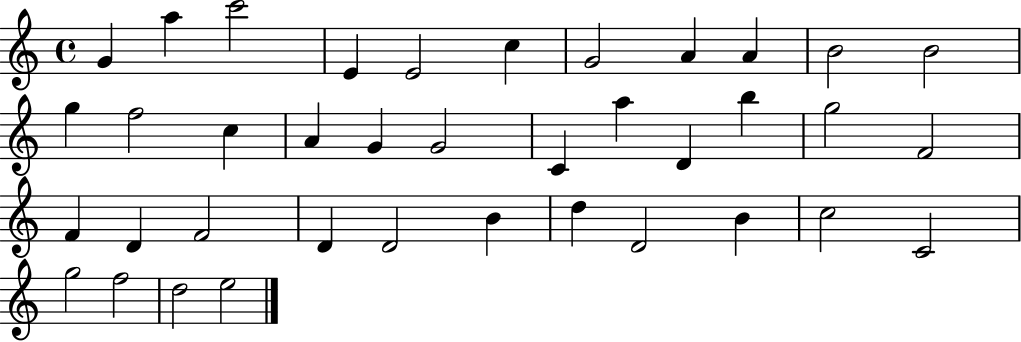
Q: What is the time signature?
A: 4/4